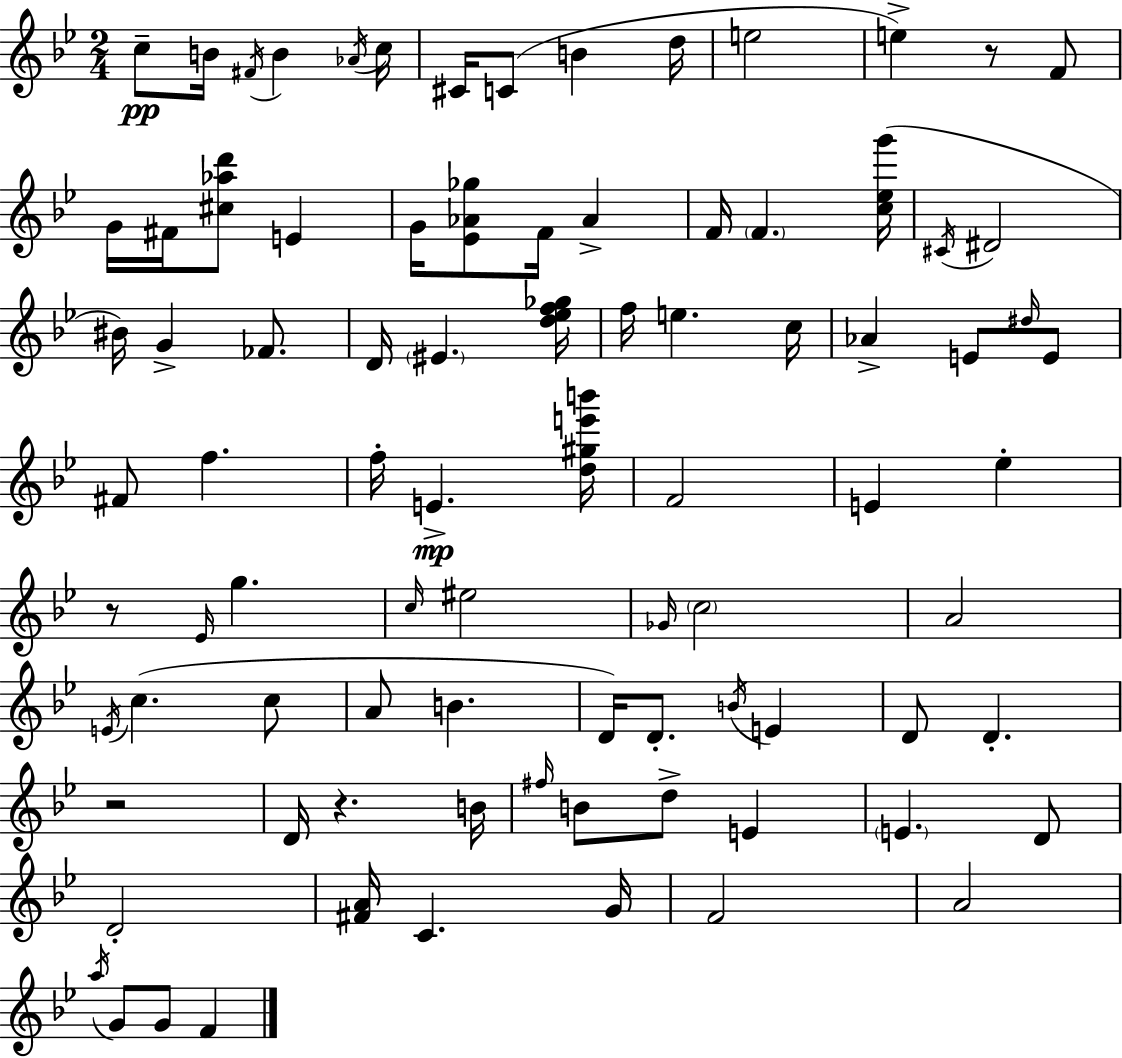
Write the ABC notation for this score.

X:1
T:
M:2/4
L:1/8
K:Gm
!pp!!tenuto!c =B/2 {/^F/2} =B2 {/_A/2} c/2 | ^C/2 (=C =B2 d/2 | =e4 | !accent!=e2) z F |
G/2 ^F/2 [^c_ad'] =E2 | G/2 [E_A_g] F/2 !accent!_A2 | F/2 F3 ([ceg']/2 | {/^C/2} ^D4 |
^B/2) !accent!G2 _F3/2 | D/2 ^E3 [d_ef_g]/2 | f/2 =e3 c/2 | !accent!_A2 =E {^d/2} =E |
^F =f3 | .f/2 !mp!!accent!=E3 [d^g=e'=b']/2 | F4 | =E2 ._e2 |
z {E/2} g3 | {c/2} ^e4 | {_G/2} c4 | A4 |
{/=E/2} (c3 c | A =B3 | D/2) .D3/2 {/=B/2} =E2 | D .D3 |
z4 | D/2 z3 =B/2 | {^f/2} =B !accent!d =E2 | =E3 D |
.D4 | [^FA]/2 C3 G/2 | F4 | A4 |
{/a/2} G G F2 |]